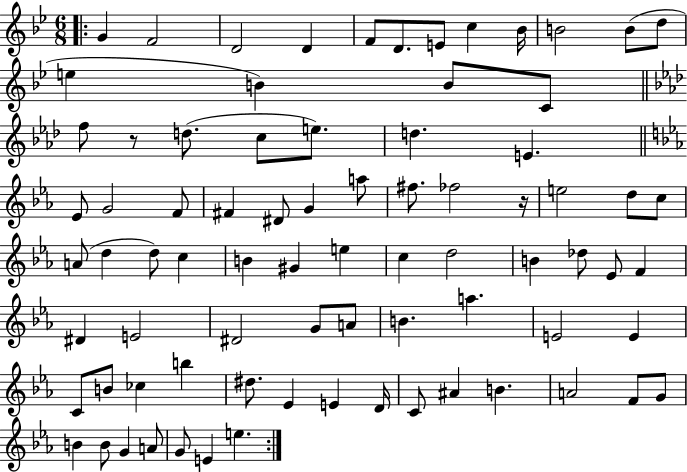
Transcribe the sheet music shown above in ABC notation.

X:1
T:
M:6/8
L:1/8
K:Bb
|: G2 F4 | D4 D2 | F D3/2 =E c2 B/2 | =B4 (=B d |
=e2 =B2) =B C ||
K:Ab
f z (=d3/2 c =e3/2) | =d3 =E3 ||
K:Eb
E G4 F | ^F2 ^D G2 =a | ^f3/2 _f4 z/2 | =e4 d c |
(=A d2 d) c2 | =B2 ^G2 =e2 | c2 d4 | =B2 _d E F2 |
^D2 =E4 | ^D4 G =A | =B3 =a3 | =E4 =E2 |
C =B _c2 =b2 | ^d3/2 E2 =E2 =D/2 | C ^A2 =B3 | =A4 F G |
=B2 =B G2 =A | G =E2 =e3 :|